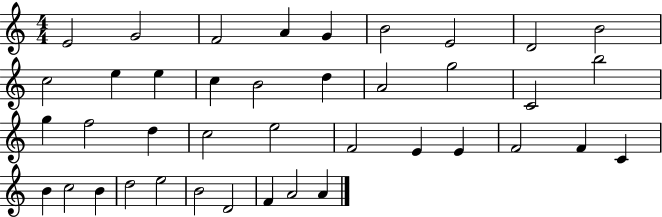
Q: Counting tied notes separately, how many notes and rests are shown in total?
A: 40